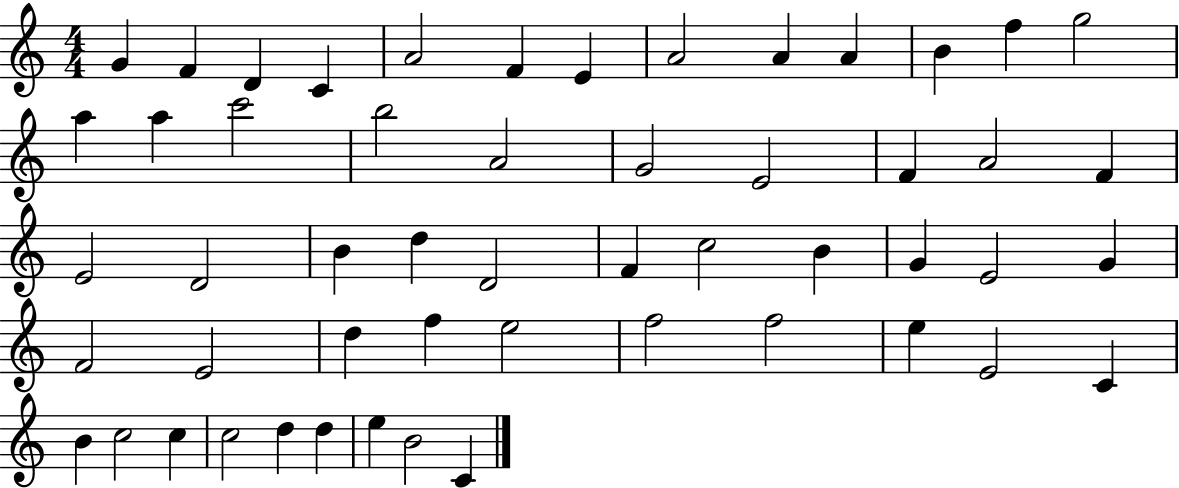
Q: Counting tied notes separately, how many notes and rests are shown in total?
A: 53